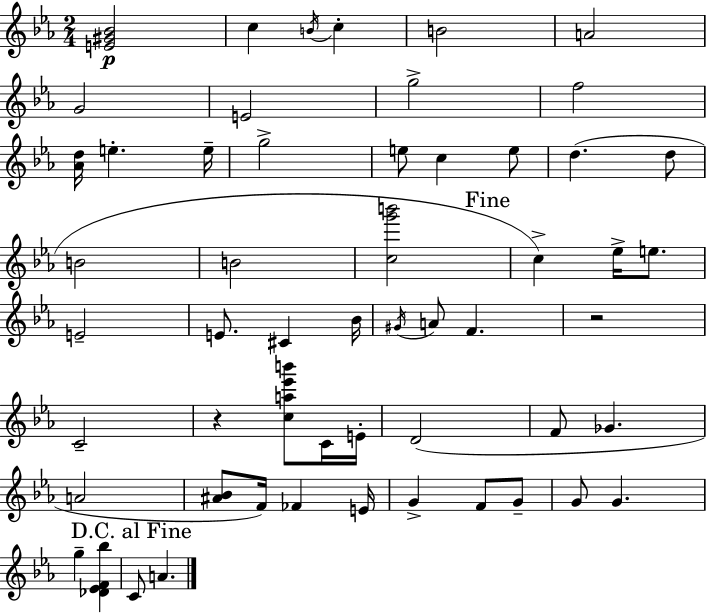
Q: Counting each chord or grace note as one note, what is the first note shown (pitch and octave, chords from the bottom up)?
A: [E4,G#4,Bb4]